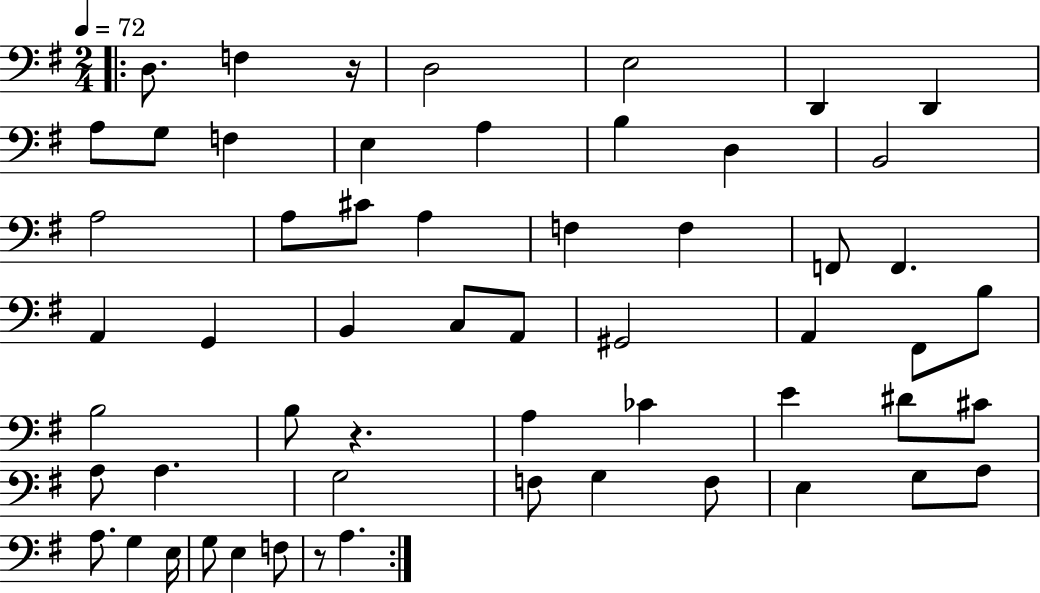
D3/e. F3/q R/s D3/h E3/h D2/q D2/q A3/e G3/e F3/q E3/q A3/q B3/q D3/q B2/h A3/h A3/e C#4/e A3/q F3/q F3/q F2/e F2/q. A2/q G2/q B2/q C3/e A2/e G#2/h A2/q F#2/e B3/e B3/h B3/e R/q. A3/q Cb4/q E4/q D#4/e C#4/e A3/e A3/q. G3/h F3/e G3/q F3/e E3/q G3/e A3/e A3/e. G3/q E3/s G3/e E3/q F3/e R/e A3/q.